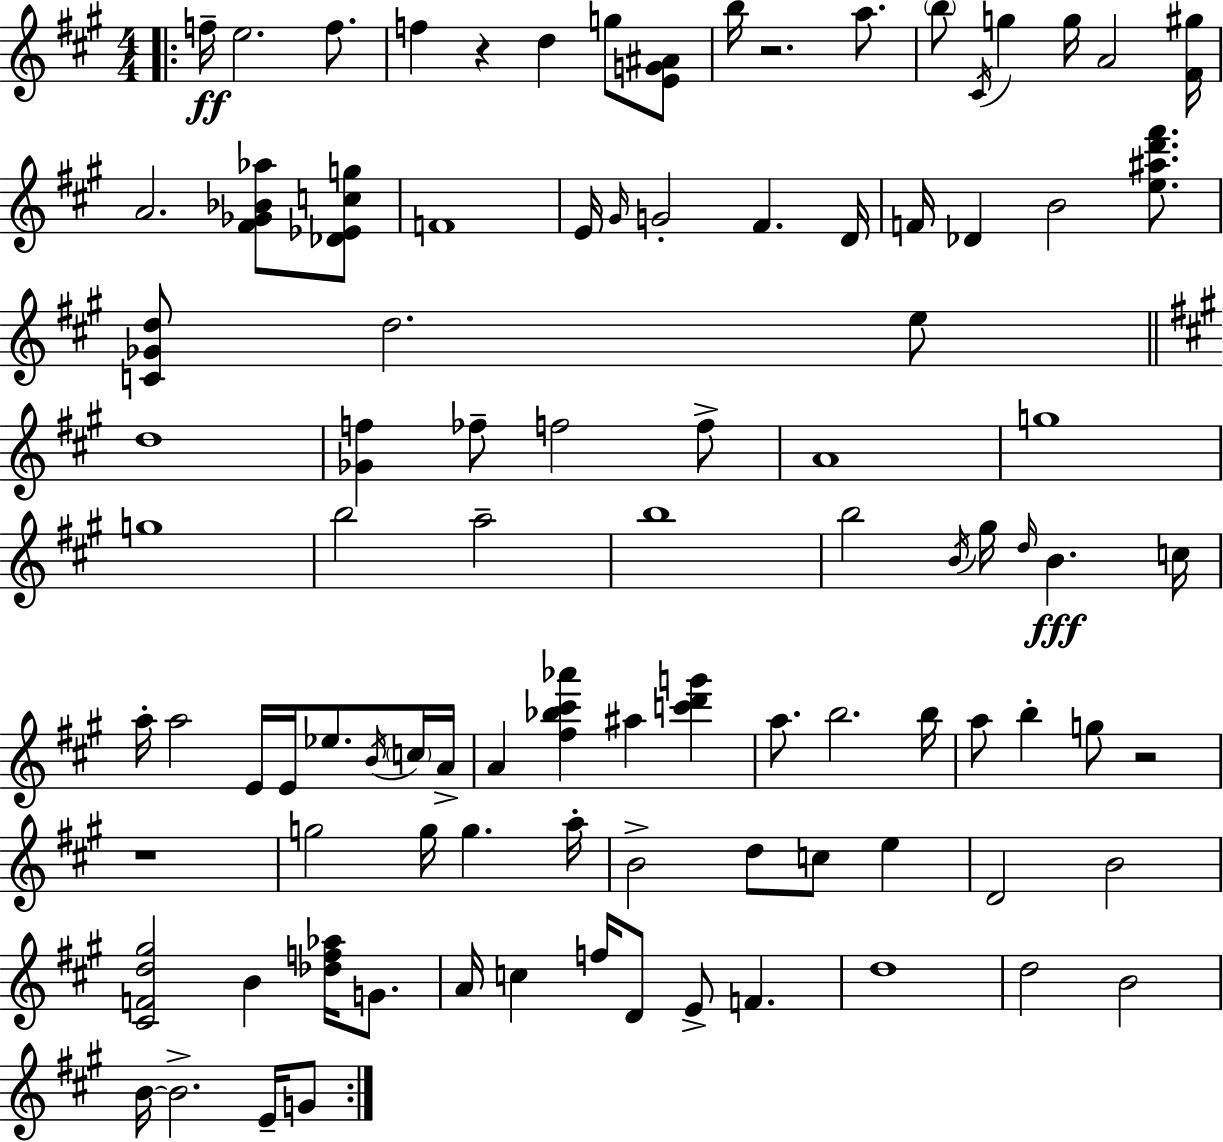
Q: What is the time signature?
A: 4/4